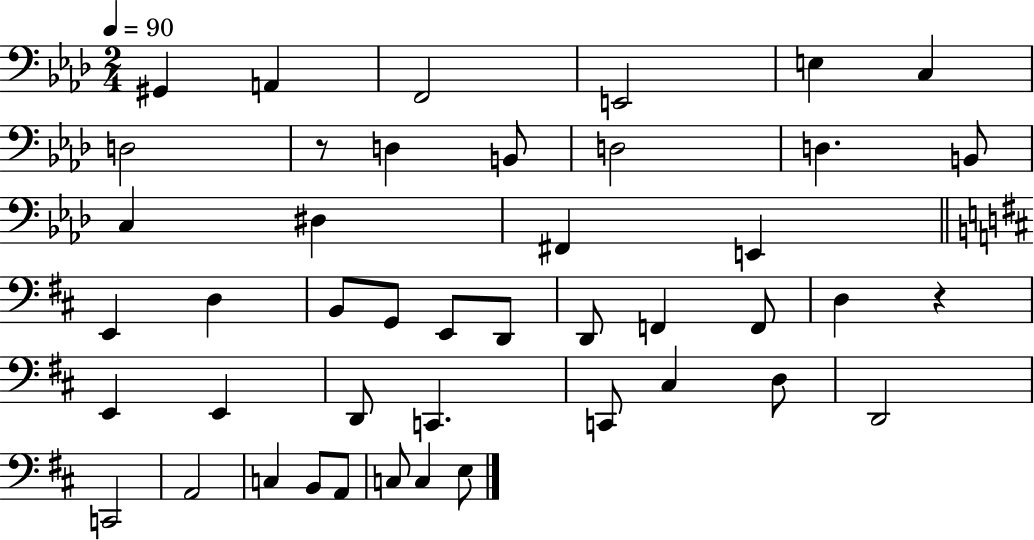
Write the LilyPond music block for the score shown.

{
  \clef bass
  \numericTimeSignature
  \time 2/4
  \key aes \major
  \tempo 4 = 90
  gis,4 a,4 | f,2 | e,2 | e4 c4 | \break d2 | r8 d4 b,8 | d2 | d4. b,8 | \break c4 dis4 | fis,4 e,4 | \bar "||" \break \key b \minor e,4 d4 | b,8 g,8 e,8 d,8 | d,8 f,4 f,8 | d4 r4 | \break e,4 e,4 | d,8 c,4. | c,8 cis4 d8 | d,2 | \break c,2 | a,2 | c4 b,8 a,8 | c8 c4 e8 | \break \bar "|."
}